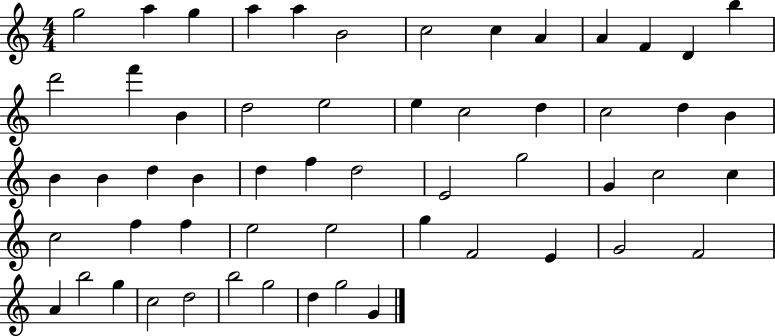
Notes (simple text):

G5/h A5/q G5/q A5/q A5/q B4/h C5/h C5/q A4/q A4/q F4/q D4/q B5/q D6/h F6/q B4/q D5/h E5/h E5/q C5/h D5/q C5/h D5/q B4/q B4/q B4/q D5/q B4/q D5/q F5/q D5/h E4/h G5/h G4/q C5/h C5/q C5/h F5/q F5/q E5/h E5/h G5/q F4/h E4/q G4/h F4/h A4/q B5/h G5/q C5/h D5/h B5/h G5/h D5/q G5/h G4/q